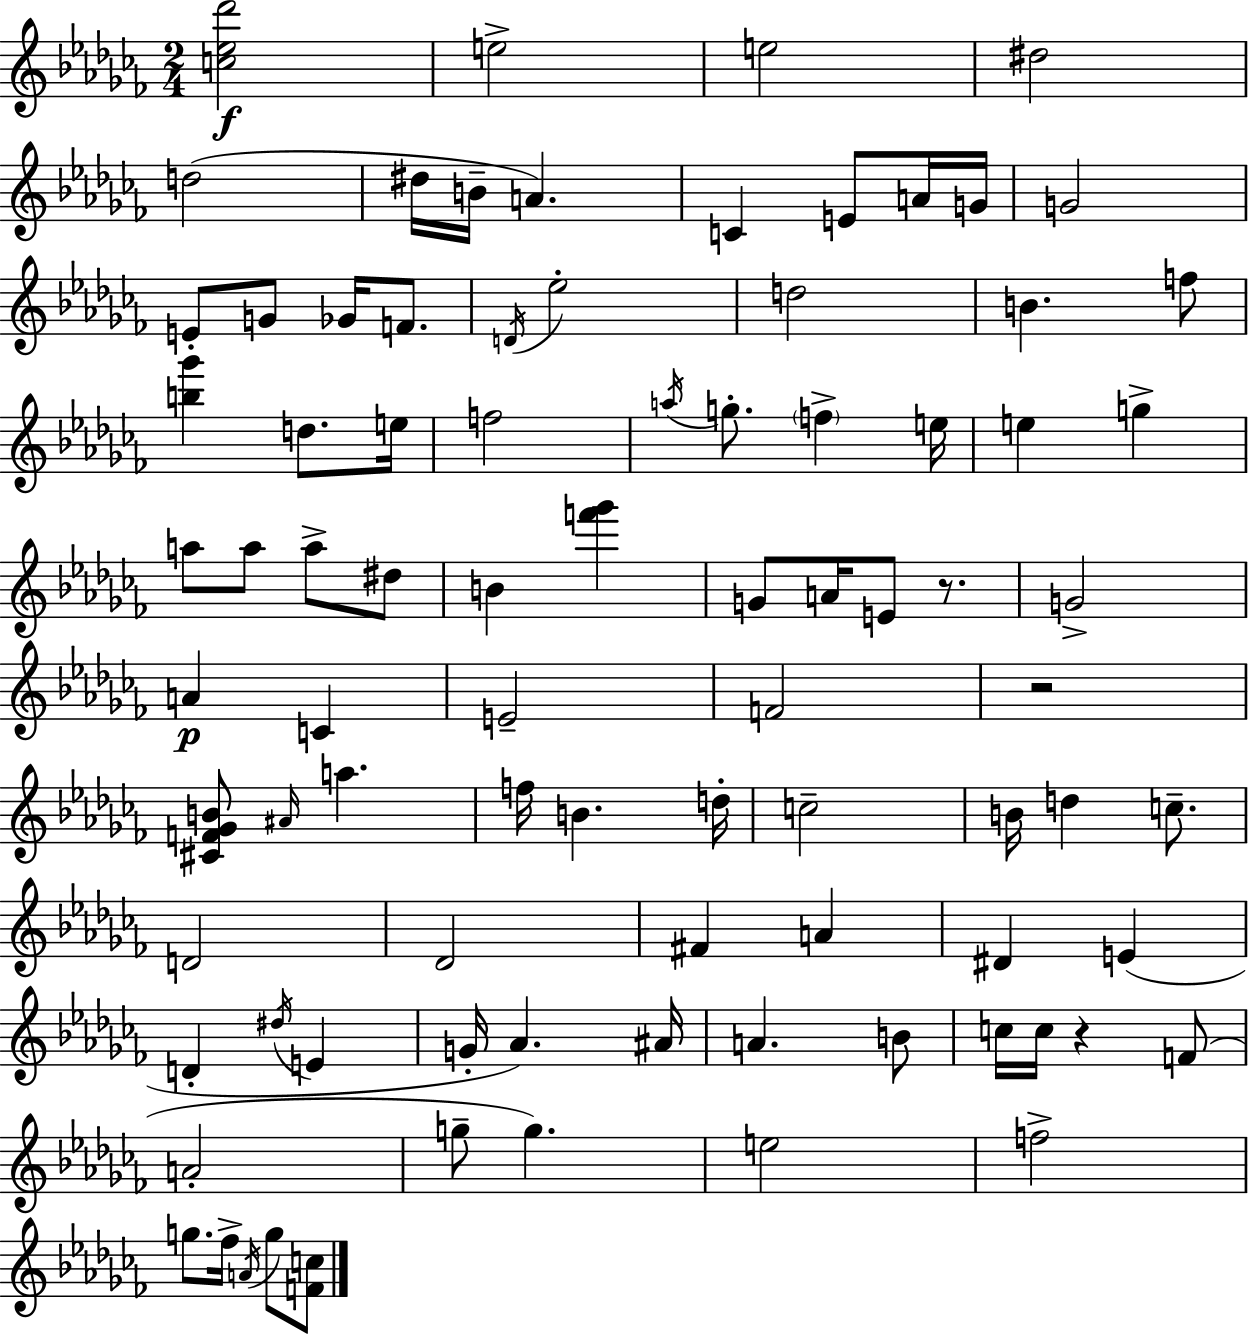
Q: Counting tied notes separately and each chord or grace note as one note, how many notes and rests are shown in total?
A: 86